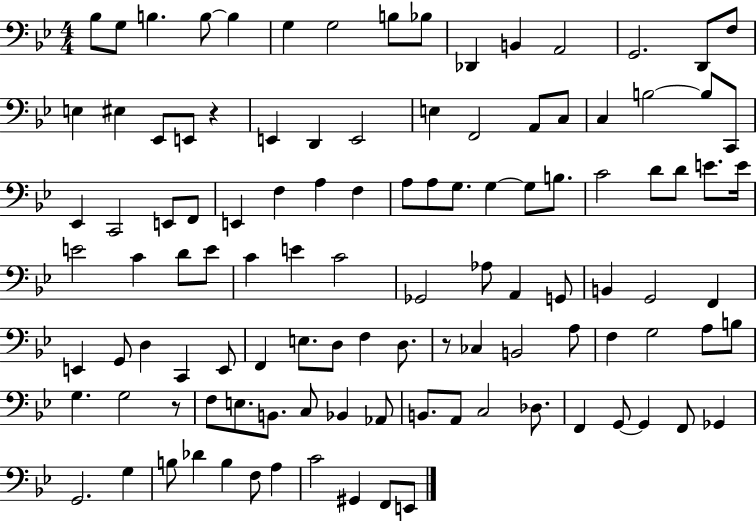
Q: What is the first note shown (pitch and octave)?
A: Bb3